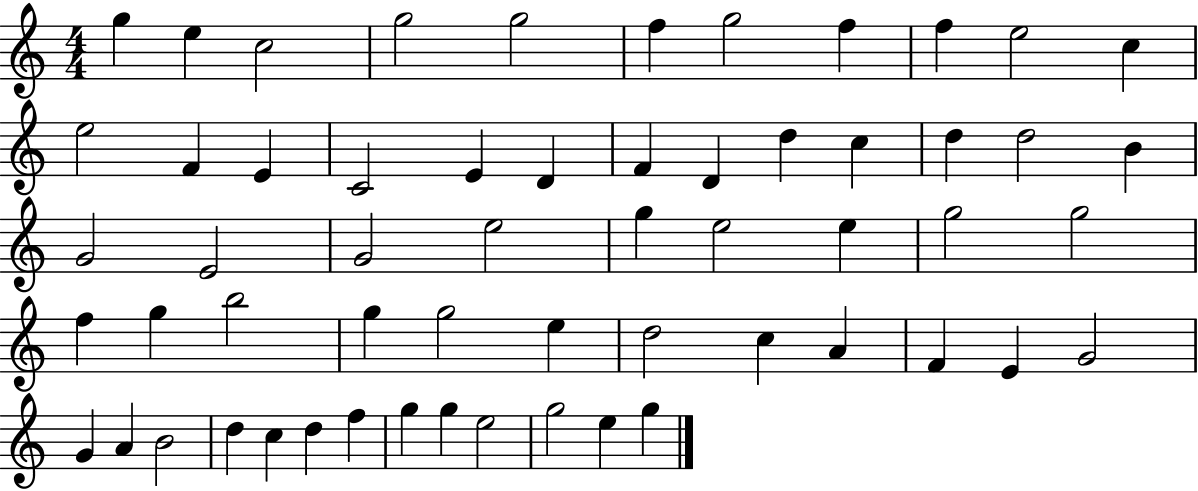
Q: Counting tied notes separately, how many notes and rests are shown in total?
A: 58